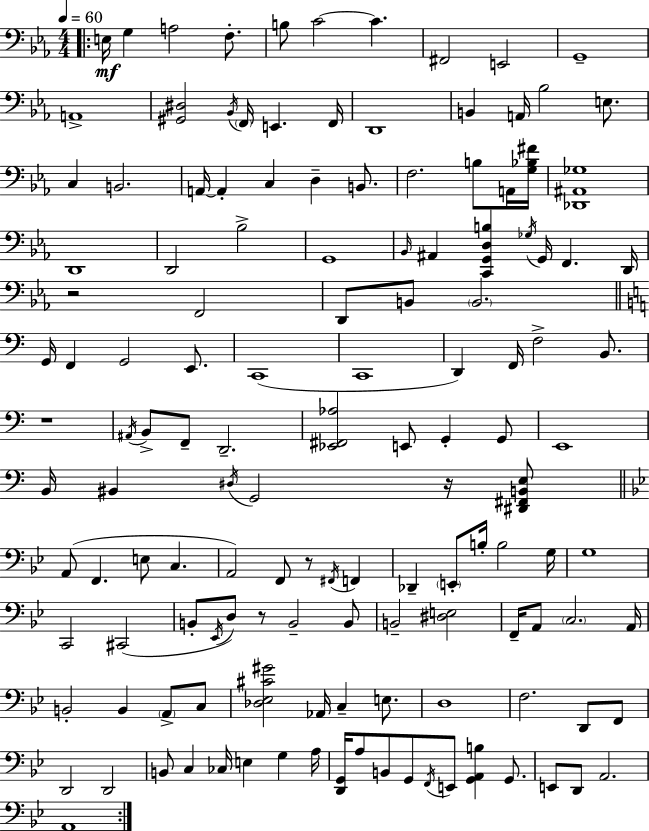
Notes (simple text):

E3/s G3/q A3/h F3/e. B3/e C4/h C4/q. F#2/h E2/h G2/w A2/w [G#2,D#3]/h {Bb2/s} F2/s E2/q. F2/s D2/w B2/q A2/s Bb3/h E3/e. C3/q B2/h. A2/s A2/q C3/q D3/q B2/e. F3/h. B3/e A2/s [G3,Bb3,F#4]/s [Db2,A#2,Gb3]/w D2/w D2/h Bb3/h G2/w {Bb2/s} A#2/q [C2,G2,D3,B3]/q {Gb3/s} G2/s F2/q. D2/s R/h F2/h D2/e B2/e B2/h. G2/s F2/q G2/h E2/e. C2/w C2/w D2/q F2/s F3/h B2/e. R/w {A#2/s} B2/e F2/e D2/h. [Eb2,F#2,Ab3]/h E2/e G2/q G2/e E2/w B2/s B#2/q {D#3/s} G2/h R/s [D#2,F#2,B2,E3]/e A2/e F2/q. E3/e C3/q. A2/h F2/e R/e {F#2/s} F2/q Db2/q E2/e B3/s B3/h G3/s G3/w C2/h C#2/h B2/e {Eb2/s} D3/e R/e B2/h B2/e B2/h [D#3,E3]/h F2/s A2/e C3/h. A2/s B2/h B2/q A2/e C3/e [Db3,Eb3,C#4,G#4]/h Ab2/s C3/q E3/e. D3/w F3/h. D2/e F2/e D2/h D2/h B2/e C3/q Cb3/s E3/q G3/q A3/s [D2,G2]/s A3/e B2/e G2/e {F2/s} E2/e [G2,A2,B3]/q G2/e. E2/e D2/e A2/h. A2/w